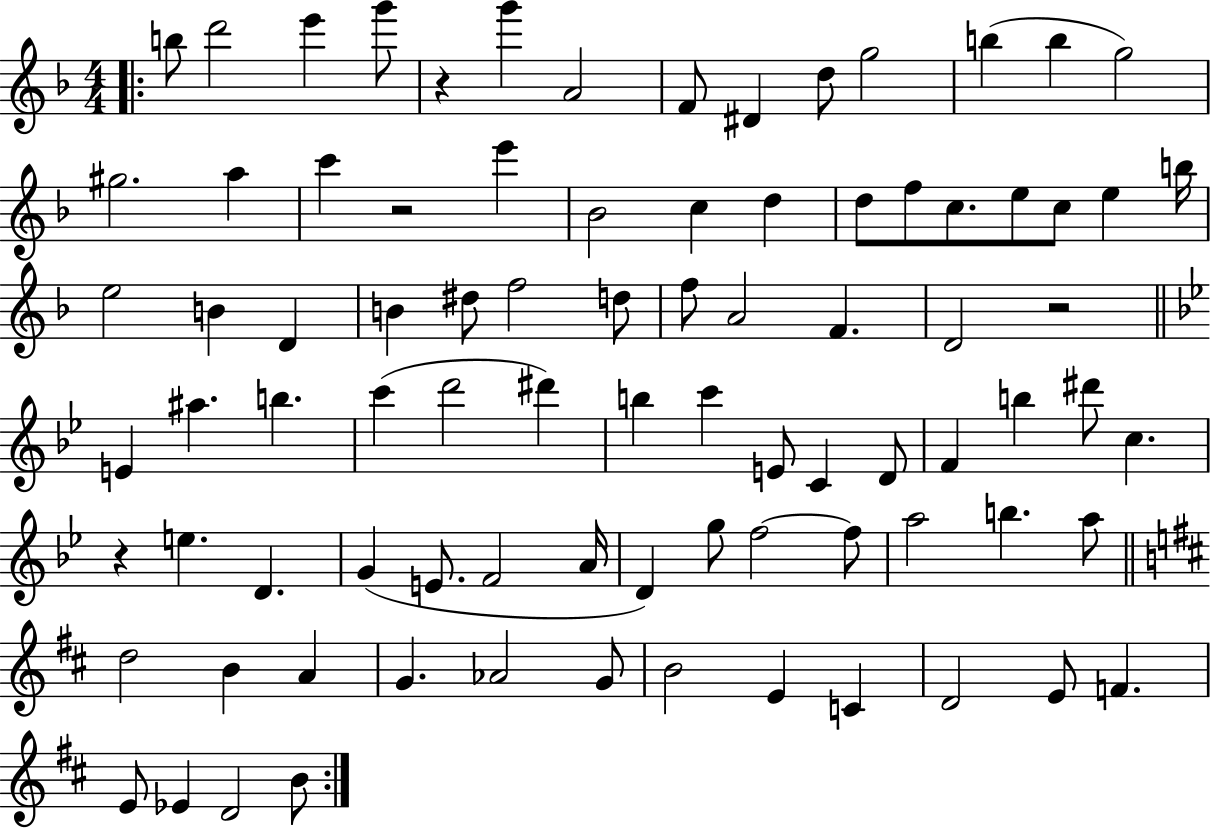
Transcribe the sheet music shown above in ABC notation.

X:1
T:
M:4/4
L:1/8
K:F
|: =b d'4 e'2 g' | z2 g'2 A4 | F ^D2 =d g4 | (=b2 =b2 g4) |
^g6 a2 | c'2 z4 e'2 | B4 c2 d2 | d f c3/2 e c e2 =b/2 |
e4 =B2 D2 | =B2 ^d f4 =d | f A4 F3 | D4 z4 ||
K:Bb
=E2 ^a3 =b3 | (c'2 d'4 ^d'2) | =b2 c'2 =E C2 D | F2 =b2 ^d' c3 |
z2 =e3 D3 | (G2 =E3/2 F4 A/2 | D2) g f4- f | a4 =b3 a ||
K:D
d4 B2 A2 | G3 _A4 G | B4 E2 =C2 | D4 E =F3 |
E _E2 D4 B :|